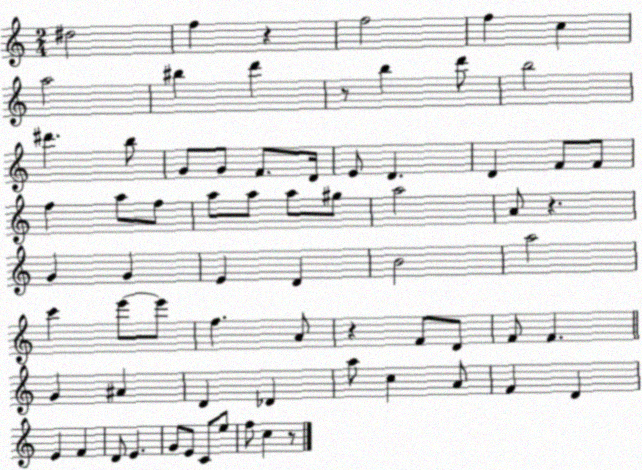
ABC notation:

X:1
T:
M:2/4
L:1/8
K:C
^d4 | f2 z2 | f4 | f2 c2 |
a4 | ^b2 d'2 | z b2 d' | b4 |
^d'3 b | G G F3/2 D/2 | E D3 | D2 F F |
f2 a f | a a a ^g | a4 | A z3 |
G2 G2 | E2 D2 | B4 | a4 |
c'2 e'- e' | f3 A | z2 F D | F F3 ||
K:C
G2 ^A2 | D2 _D2 | a c2 A | F2 D2 |
E2 F2 | D E3 | G E C e | f c2 z |]